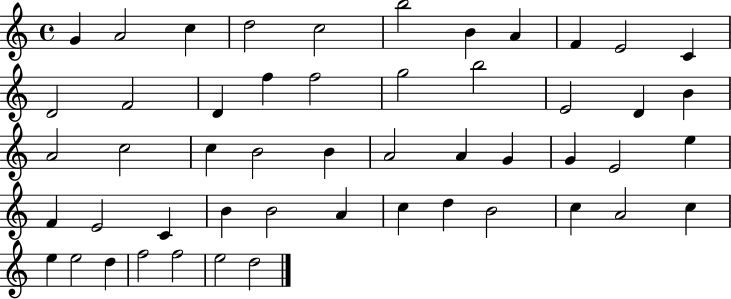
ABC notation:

X:1
T:
M:C
L:1/8
K:C
G2 A4 c2 | d4 c4 | b4 B2 A2 | F2 E4 C2 |
D4 F4 | D2 f2 f4 | g4 b4 | E4 D2 B2 |
A4 c4 | c2 B4 B2 | A4 A2 G2 | G2 E4 e2 |
F2 E4 C2 | B2 B4 A2 | c2 d2 B4 | c2 A4 c2 |
e2 e4 d2 | f4 f4 | e4 d4 |]